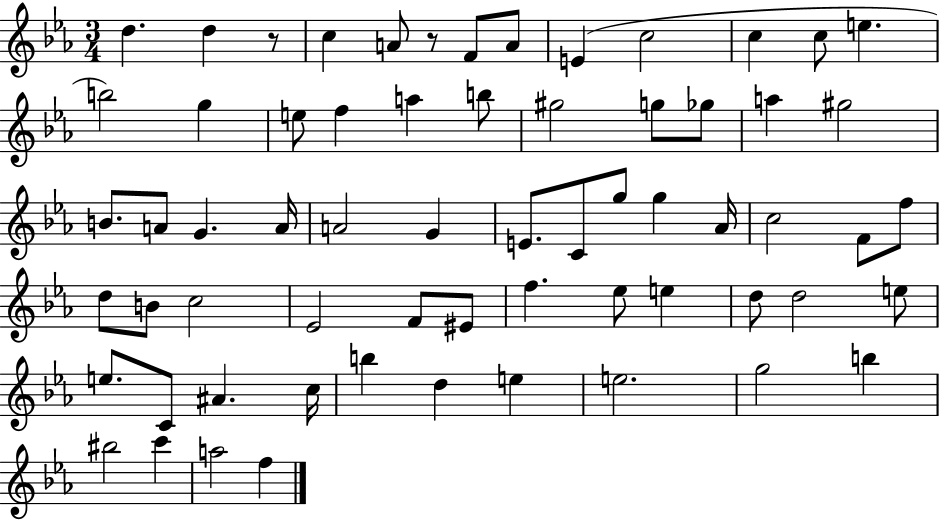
X:1
T:
M:3/4
L:1/8
K:Eb
d3 d2 z | c2 =A z F =A | (=E2 c4 | c2 c =e3 |
=b4) g2 | =e f2 =a2 =b | ^g4 =g _g | =a2 ^g4 |
=B3/2 =A G3 =A/2 | =A4 G2 | =E3/2 C g g2 A/2 | c4 F f |
d =B c4 | E4 F ^E | f3 e =e2 | d d4 =e |
=e3/2 C ^A3 c/2 | =b2 d2 =e2 | =e6 | g4 =b2 |
^b4 c'2 | =a4 f2 |]